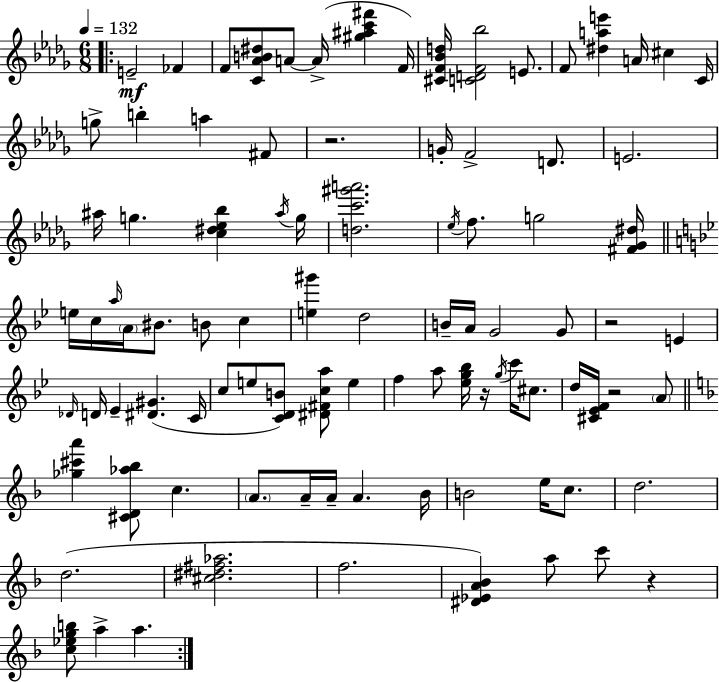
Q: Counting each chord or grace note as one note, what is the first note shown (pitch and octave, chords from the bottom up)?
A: E4